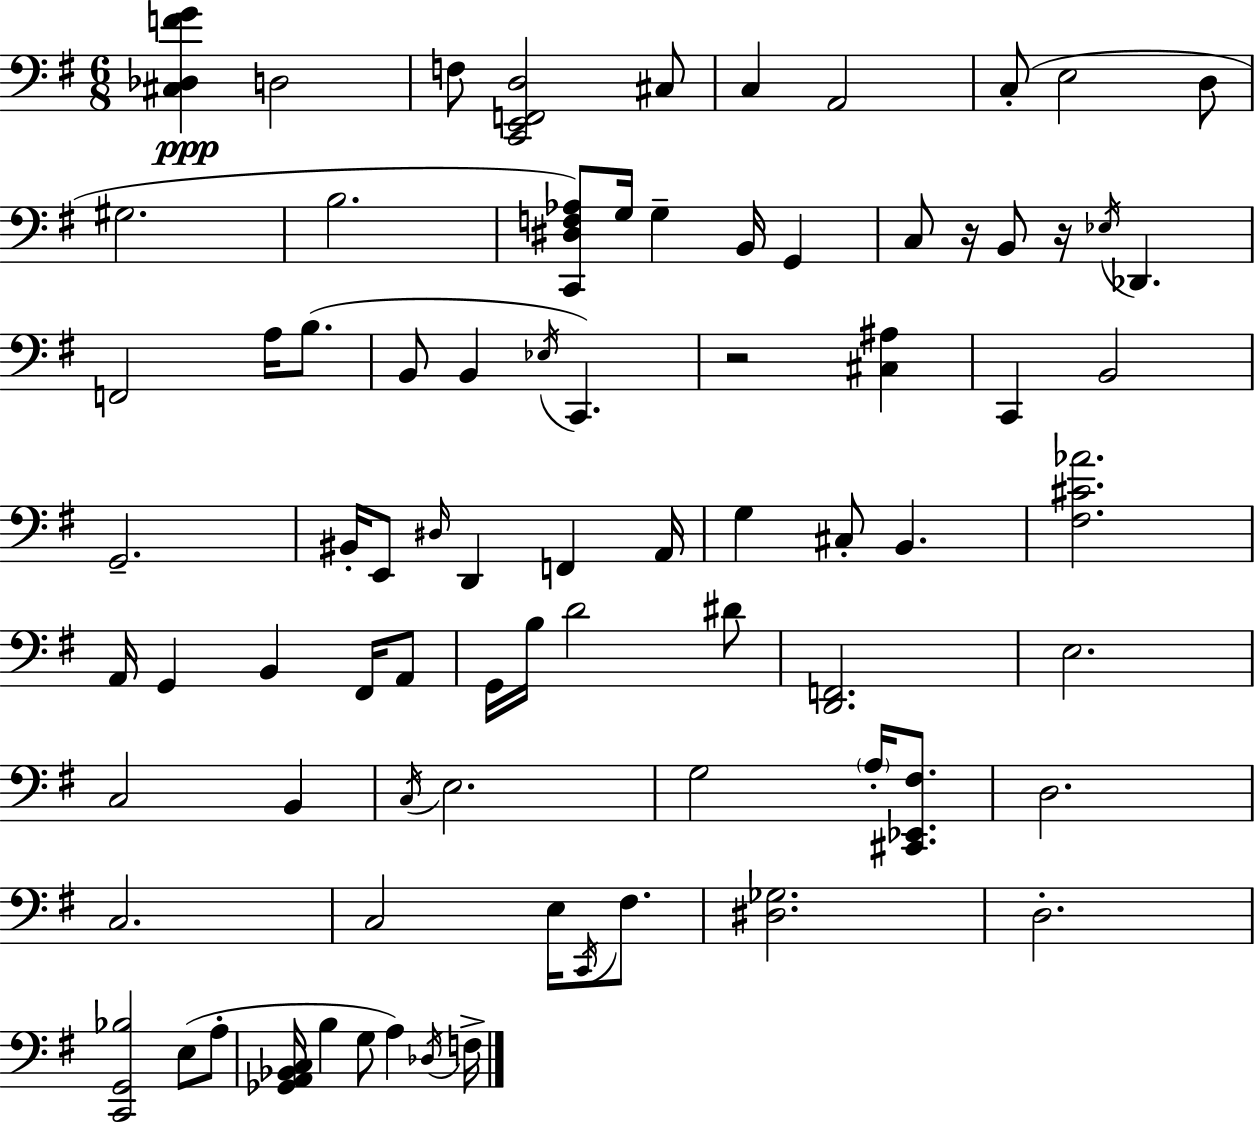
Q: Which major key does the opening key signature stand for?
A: G major